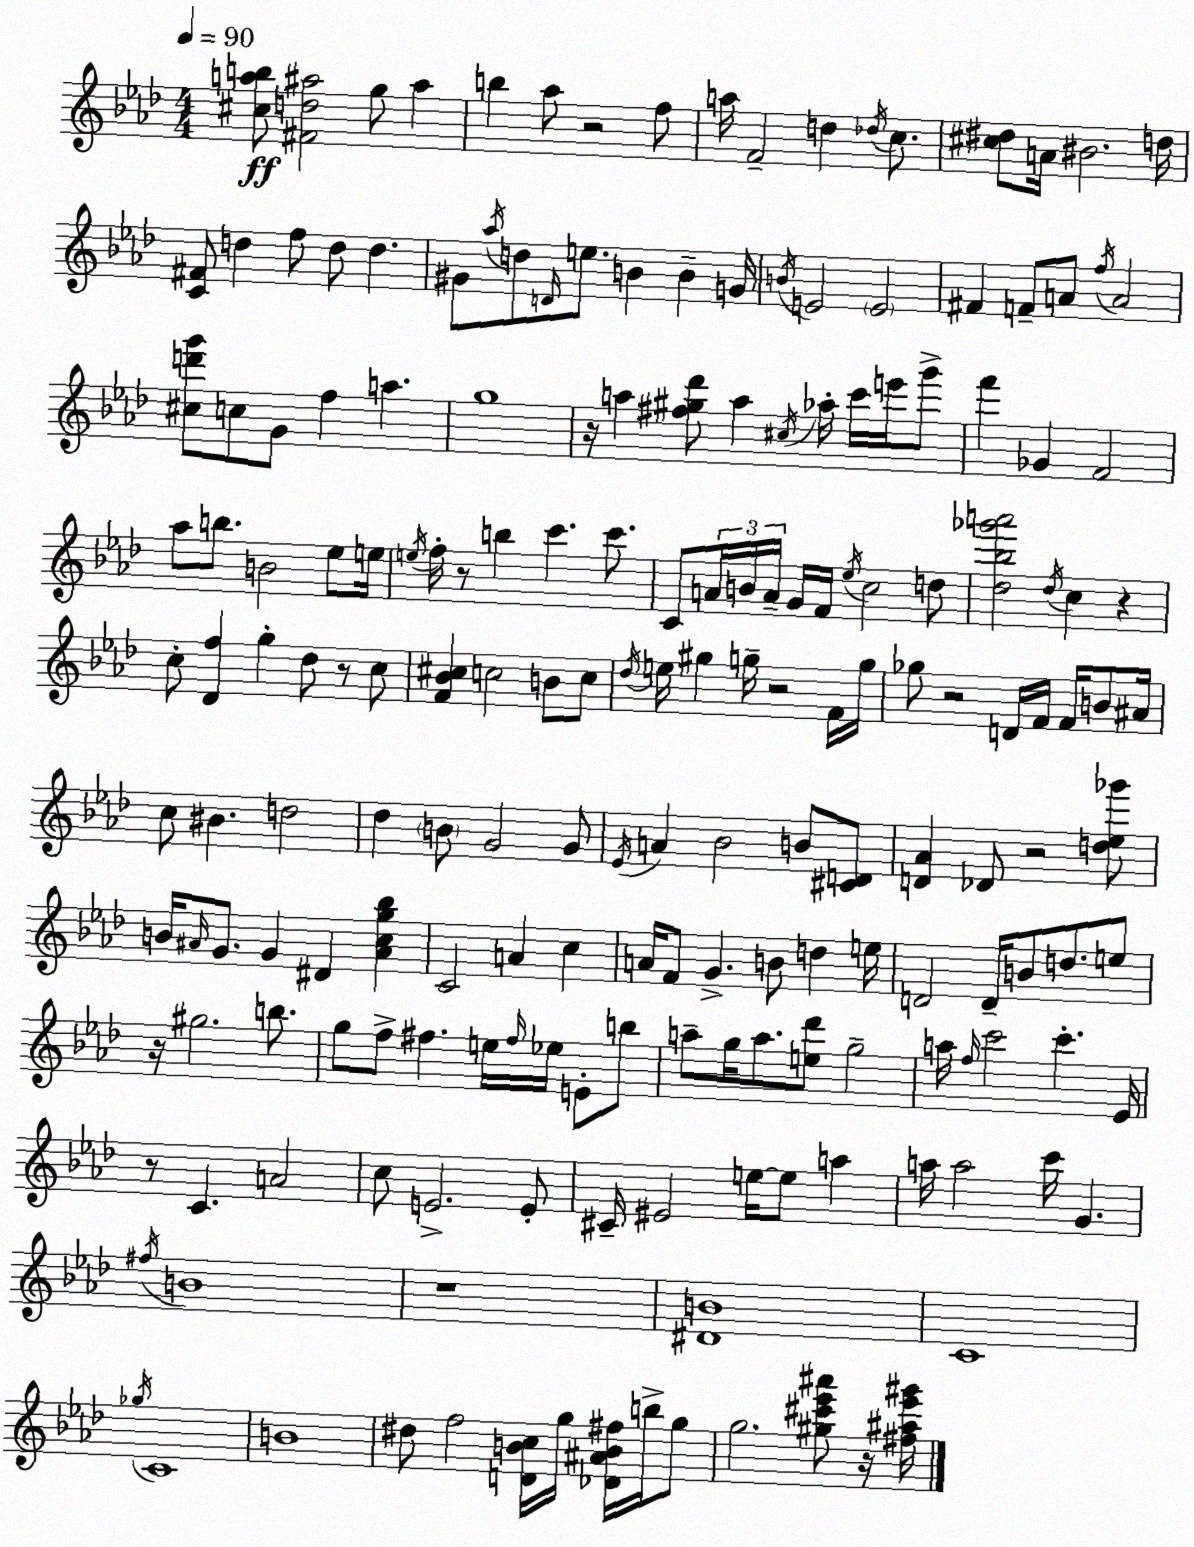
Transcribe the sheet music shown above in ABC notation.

X:1
T:
M:4/4
L:1/8
Q:1/4=90
K:Ab
!ff![^c=a=b] [^F=d^a]4 g ^a2 | =b2 a z4 f | =a/2 !tenuto!F4 =d2 {/_d/2} c3/2 | [^c^d] =A/2 ^B6 =d/2 |
[C^F] =d2 =f =d =d3 | ^G {/a/2} =d {=D/2} =e3/2 =B2 !tenuto!=B2 =G/2 | {/=B/2} =E4 =E4 | ^F2 !tenuto!=F =A {/=f/2} =A4 |
[^c=d'g'] =c G f2 =a3 | g8 | z/2 =a2 [^f^gd'] =a2 {/^c/2} ._a/2 =c'/2 =e'/2 !accent!=g' | f'2 _G2 F4 |
a =b3/2 =B4 e =e/2 | {/=e/2} .f/2 z =b2 c'3 c'3/2 | C (3=A/2 =B/2 !tenuto!=A/2 G/2 F/2 {/e/2} c4 =d | [db_g'=a']4 {/d/2} c2 z2 |
.c [Df]2 .g2 d z c | [FB^c]2 =c4 =B =c | {/d/2} =e/2 ^g2 !tenuto!=g/2 z4 F/2 =g/2 | _g z4 =D/2 F/2 F/2 =B ^A/2 |
c ^B3 =d4 | d2 =B G4 G | {/E/2} =A2 B4 =B [^C=D] | [=DA]2 _D z4 [=de_g'] |
=B/2 {^A/2} G3/2 G2 ^D2 [^Acg_b]2 | C4 =A2 c2 | =A/2 F !accent!G3 =B =d2 =e/2 | =D4 !tenuto!=D/2 =B =d3/2 =e |
z/2 ^g6 =b3/2 | g !accent!f ^f3 =e/2 {^f/2} _e/2 .=E =b | !tenuto!=a g/2 =a3/2 [=ed'] !tenuto!g4 | =a/2 {f/2} c'4 .c'3 E/2 |
z C3 =A4 | c !accent!=E6 .=E | !tenuto!^C/2 ^E4 =e/2- =e =a2 | =a/2 =a4 c'/2 G3 |
{/^f/2} =B8 | z8 | [^D=B]8 | C8 |
{/_g/2} C8 | =B8 | ^d f4 [=D=Bc]/2 g/2 [_D^A=B^f]/2 !accent!=b/2 g | g6 [^g^c'e'^a'] z/2 [^f^ae'^g']/2 |]